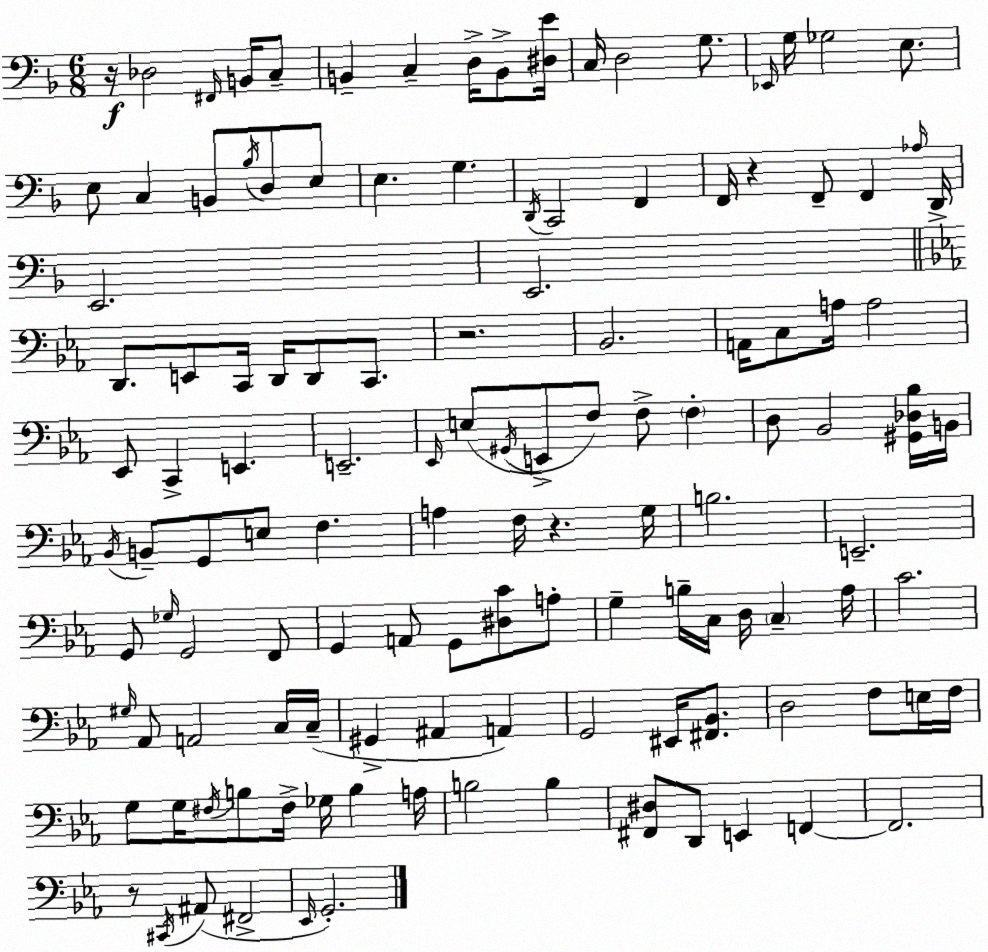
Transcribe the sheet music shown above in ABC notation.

X:1
T:
M:6/8
L:1/8
K:Dm clef=bass
!f!z/2 _D,4 {^F,,/2} =B,,/2 !tenuto!C, | !tenuto!=B,,2 !tenuto!C,2 !accent!D,/2 !accent!=B,, [^D,E]/2 | C,/2 D,4 G,3/2 | {_E,,/2} G,/2 _G,4 =E,3/2 |
E, C,2 =B,, {/_B,/2} D, E, | E,3 G,3 | {/D,,/2} C,,4 F,,2 | F,,/2 z2 !tenuto!F,, F,,2 {_A,/2} !accent!D,,/2 |
E,,6 | E,,6 ||
K:Eb clef=bass
D,,3/2 =E,, C,,/2 D,,/2 D,, C,,3/2 | z6 | B,,6 | =A,,/2 C, =A,/2 =A,4 |
E,, !accent!C,,2 =E,,3 | !tenuto!=E,,6 | {E,,/2} (=E, {/^G,,/2} !accent!=E,, F,) !accent!F, .F,2 | D, B,,4 [^G,,_D,B,]/2 =B,,/2 |
{/B,,/2} !tenuto!=B,, G,, =E, F,3 | =A,2 F,/2 z3 G,/2 | =B,6 | !tenuto!=E,,6 |
G,, {_G,/2} =G,,4 F,, | G,,2 =A,, G,, [^D,C] .=A, | !tenuto!G,2 !tenuto!=B,/2 C,/2 D,/2 !tenuto!C,2 A,/2 | C6 |
{^G,/2} A,, =A,,4 C,/2 (!tenuto!C,/2 | !accent!^G,,2 ^A,,2 =A,,2) | G,,4 ^E,,/2 [^F,,B,,]3/2 | D,4 F, =E,/2 F,/2 |
G, G,/2 {/^F,/2} =B, !accent!^F,/2 _G,/2 =B,2 =A,/2 | =B,4 =B,2 | [^F,,^D,] =D,, =E,,2 =F,,2- | F,,6 |
z {/^C,,/2} (^A,, !accent!^F,,4 | {E,,/2} .G,,6) |]